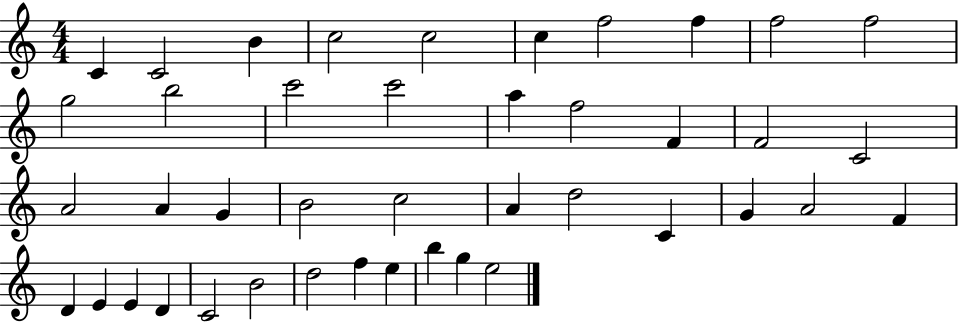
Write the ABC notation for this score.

X:1
T:
M:4/4
L:1/8
K:C
C2 C4 B2 | c4 c4 | c2 f4 f2 | f4 f4 |
g4 b4 | c'4 c'4 | a2 f4 F2 | F4 C4 |
A4 A2 G2 | B4 c4 | A2 d4 C2 | G2 A4 F2 |
D2 E2 E2 D2 | C4 B4 | d4 f2 e2 | b2 g2 e4 |]